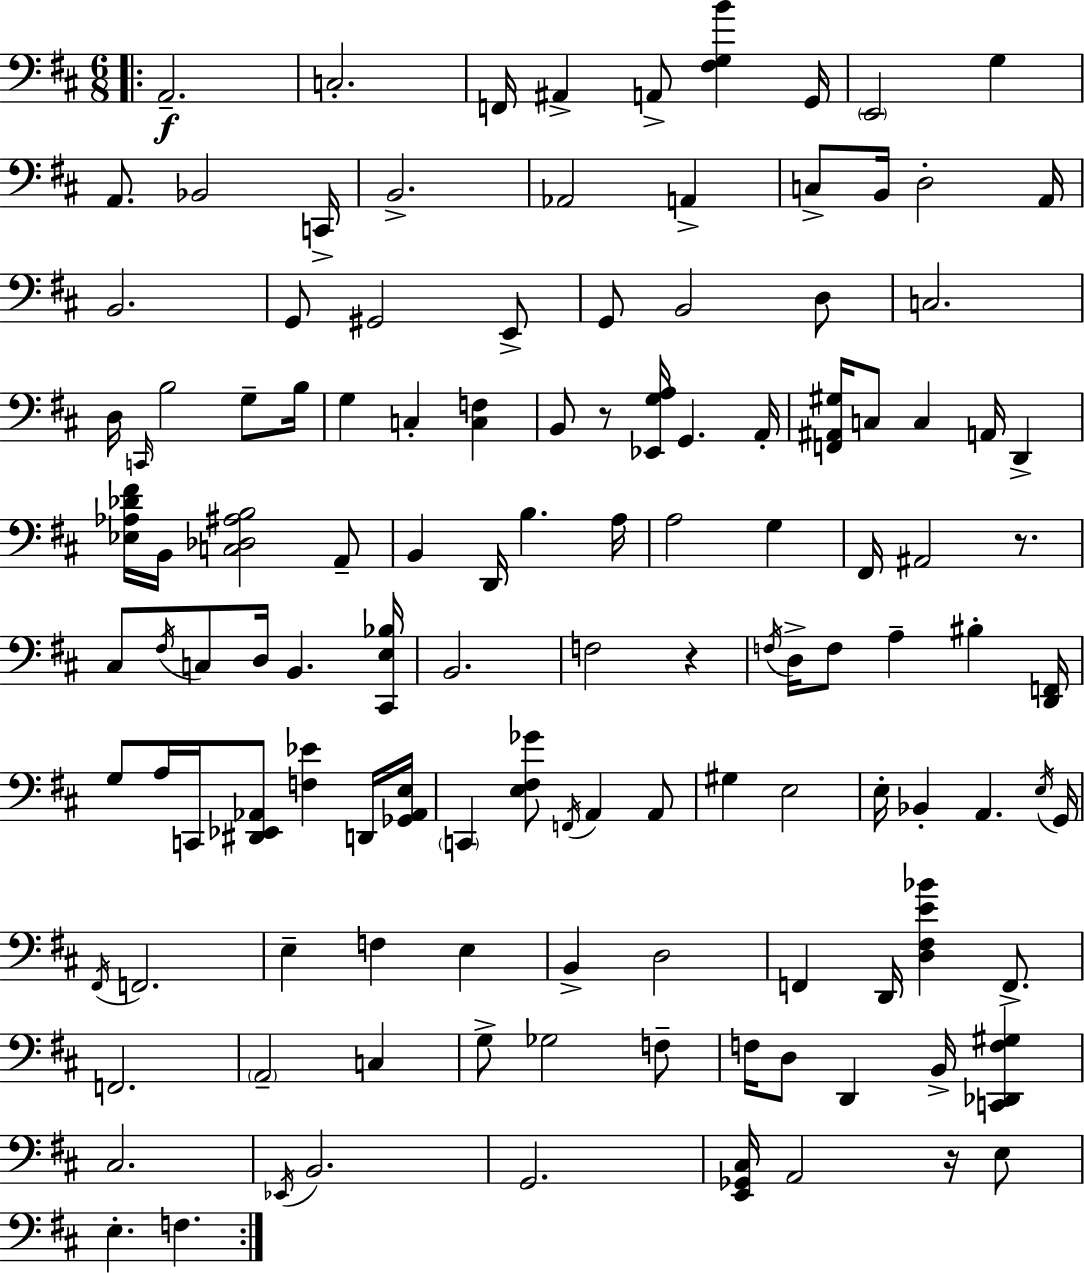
A2/h. C3/h. F2/s A#2/q A2/e [F#3,G3,B4]/q G2/s E2/h G3/q A2/e. Bb2/h C2/s B2/h. Ab2/h A2/q C3/e B2/s D3/h A2/s B2/h. G2/e G#2/h E2/e G2/e B2/h D3/e C3/h. D3/s {C2/s} B3/h G3/e B3/s G3/q C3/q [C3,F3]/q B2/e R/e [Eb2,G3,A3]/s G2/q. A2/s [F2,A#2,G#3]/s C3/e C3/q A2/s D2/q [Eb3,Ab3,Db4,F#4]/s B2/s [C3,Db3,A#3,B3]/h A2/e B2/q D2/s B3/q. A3/s A3/h G3/q F#2/s A#2/h R/e. C#3/e {F#3/s} C3/e D3/s B2/q. [C#2,E3,Bb3]/s B2/h. F3/h R/q {F3/s} D3/s F3/e A3/q B#3/q [D2,F2]/s G3/e A3/s C2/s [D#2,Eb2,Ab2]/e [F3,Eb4]/q D2/s [Gb2,Ab2,E3]/s C2/q [E3,F#3,Gb4]/e {F2/s} A2/q A2/e G#3/q E3/h E3/s Bb2/q A2/q. {E3/s} G2/s {F#2/s} F2/h. E3/q F3/q E3/q B2/q D3/h F2/q D2/s [D3,F#3,E4,Bb4]/q F2/e. F2/h. A2/h C3/q G3/e Gb3/h F3/e F3/s D3/e D2/q B2/s [C2,Db2,F3,G#3]/q C#3/h. {Eb2/s} B2/h. G2/h. [E2,Gb2,C#3]/s A2/h R/s E3/e E3/q. F3/q.